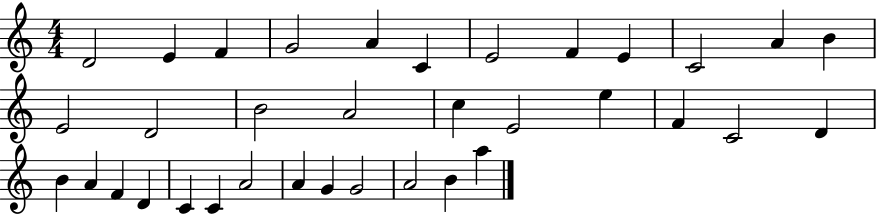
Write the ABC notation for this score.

X:1
T:
M:4/4
L:1/8
K:C
D4 E2 F2 | G4 A2 C2 | E4 F2 E2 | C4 A2 B2 |
E4 D4 | B4 A4 | c2 E4 e2 | F2 C4 D2 |
B2 A2 F2 D2 | C2 C2 A4 | A2 G2 G4 | A4 B2 a2 |]